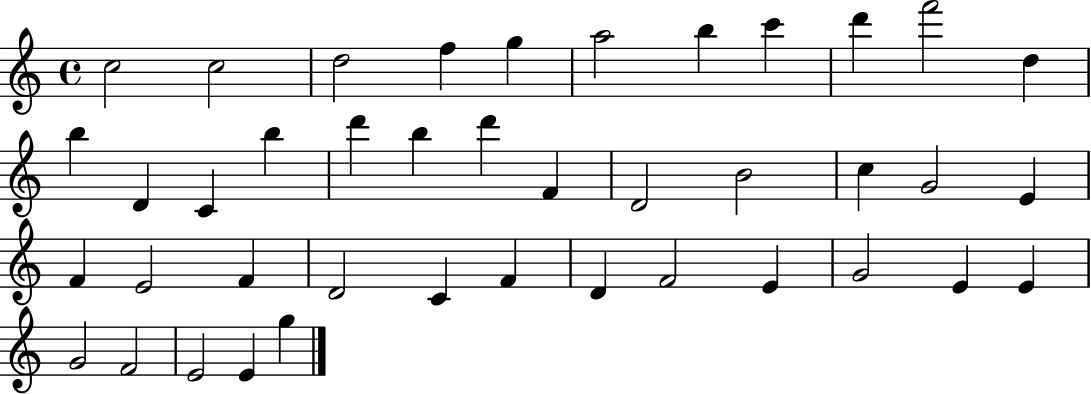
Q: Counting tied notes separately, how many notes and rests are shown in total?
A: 41